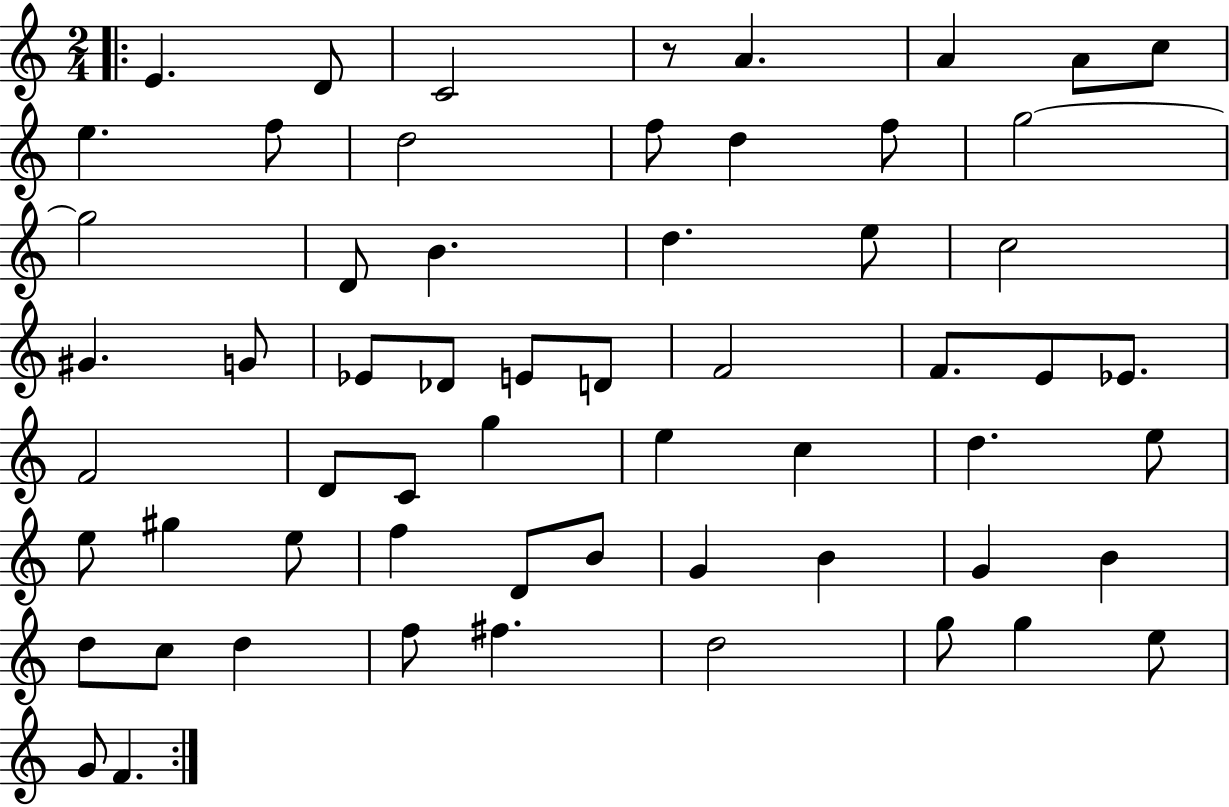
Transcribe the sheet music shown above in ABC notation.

X:1
T:
M:2/4
L:1/8
K:C
|: E3 D | C4 | z A3 | A2 A c |
e3 f | d4 | f d2 f | g4- |
g4 | D B3 | d3 e | c4 |
^G3 =G | _E _D =E =D | F4 | F3/2 E _E3/2 |
F4 | D C g2 | e2 c2 | d3 e |
e ^g2 e | f2 D B | G2 B2 | G2 B2 |
d c d2 | f ^f3 | d4 | g g2 e |
G F3 :|